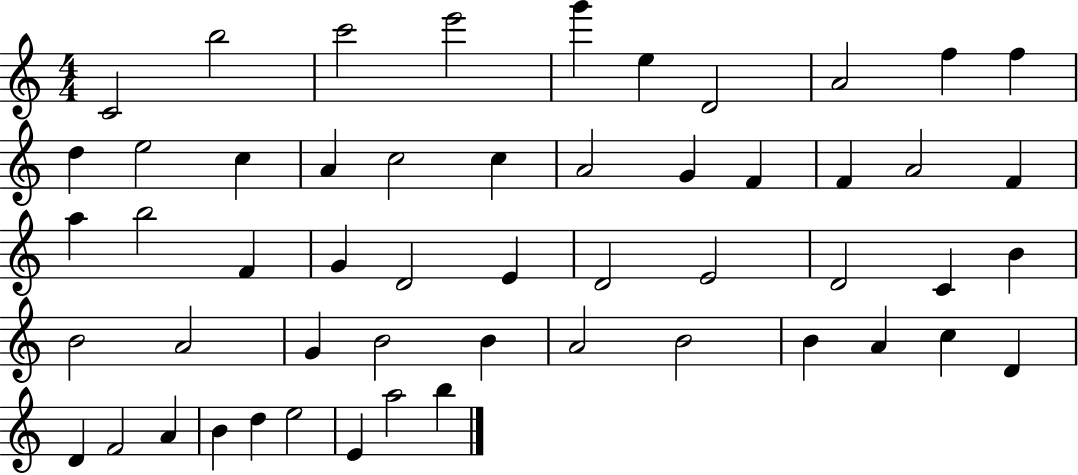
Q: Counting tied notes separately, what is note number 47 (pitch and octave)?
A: A4